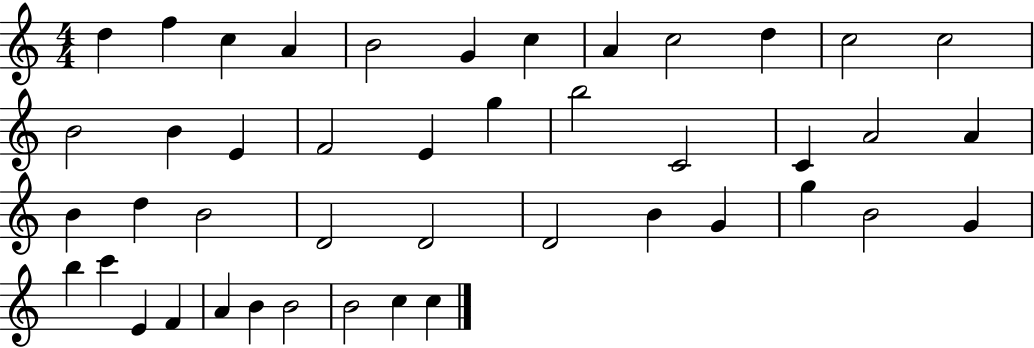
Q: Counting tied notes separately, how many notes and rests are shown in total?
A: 44